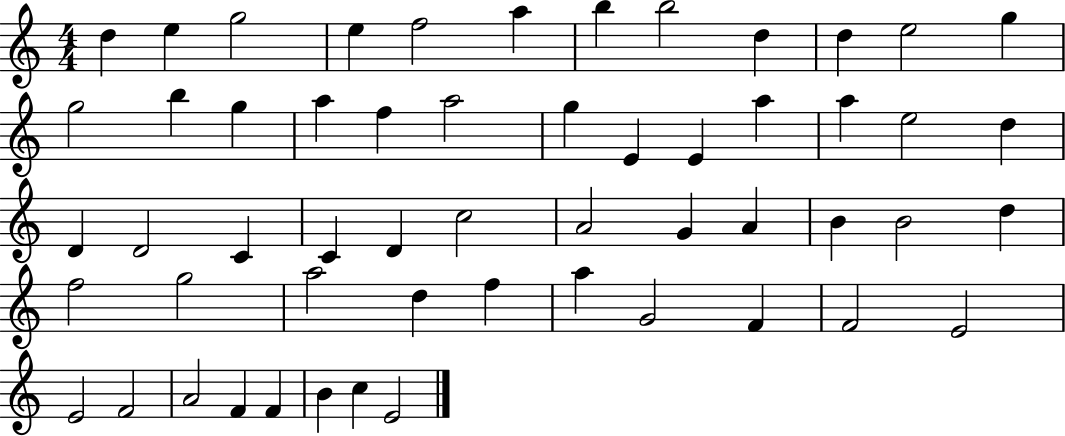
{
  \clef treble
  \numericTimeSignature
  \time 4/4
  \key c \major
  d''4 e''4 g''2 | e''4 f''2 a''4 | b''4 b''2 d''4 | d''4 e''2 g''4 | \break g''2 b''4 g''4 | a''4 f''4 a''2 | g''4 e'4 e'4 a''4 | a''4 e''2 d''4 | \break d'4 d'2 c'4 | c'4 d'4 c''2 | a'2 g'4 a'4 | b'4 b'2 d''4 | \break f''2 g''2 | a''2 d''4 f''4 | a''4 g'2 f'4 | f'2 e'2 | \break e'2 f'2 | a'2 f'4 f'4 | b'4 c''4 e'2 | \bar "|."
}